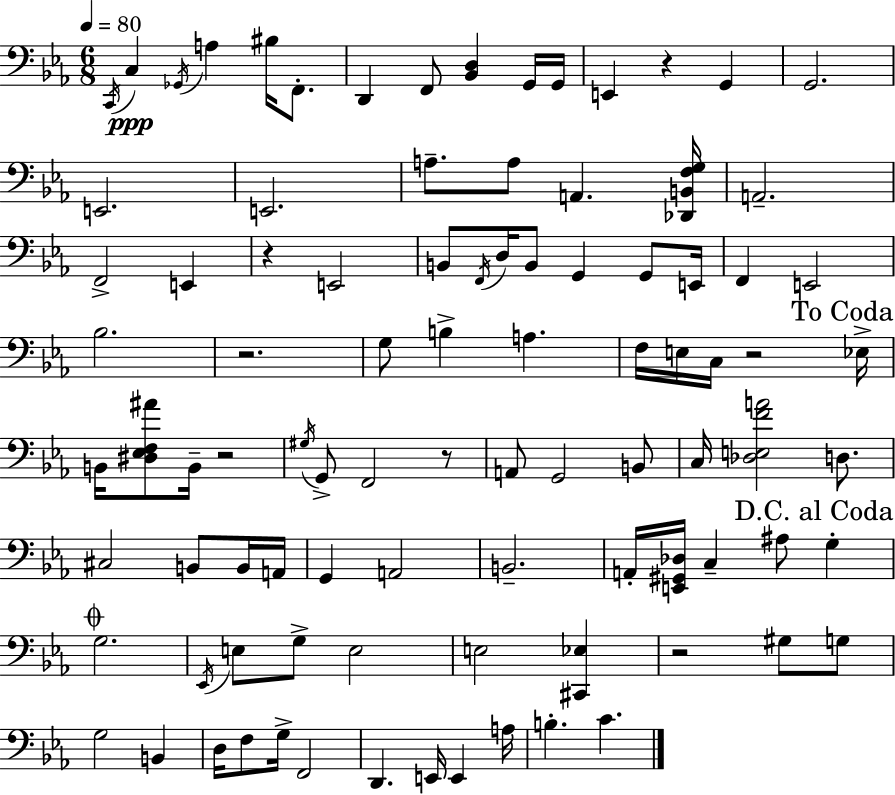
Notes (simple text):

{C2/s} C3/q {Gb2/s} A3/q B#3/s F2/e. D2/q F2/e [Bb2,D3]/q G2/s G2/s E2/q R/q G2/q G2/h. E2/h. E2/h. A3/e. A3/e A2/q. [Db2,B2,F3,G3]/s A2/h. F2/h E2/q R/q E2/h B2/e {F2/s} D3/s B2/e G2/q G2/e E2/s F2/q E2/h Bb3/h. R/h. G3/e B3/q A3/q. F3/s E3/s C3/s R/h Eb3/s B2/s [D#3,Eb3,F3,A#4]/e B2/s R/h {G#3/s} G2/e F2/h R/e A2/e G2/h B2/e C3/s [Db3,E3,F4,A4]/h D3/e. C#3/h B2/e B2/s A2/s G2/q A2/h B2/h. A2/s [E2,G#2,Db3]/s C3/q A#3/e G3/q G3/h. {Eb2/s} E3/e G3/e E3/h E3/h [C#2,Eb3]/q R/h G#3/e G3/e G3/h B2/q D3/s F3/e G3/s F2/h D2/q. E2/s E2/q A3/s B3/q. C4/q.